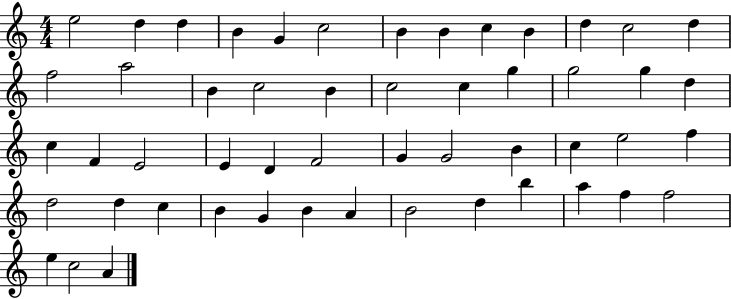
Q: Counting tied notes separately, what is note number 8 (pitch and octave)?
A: B4